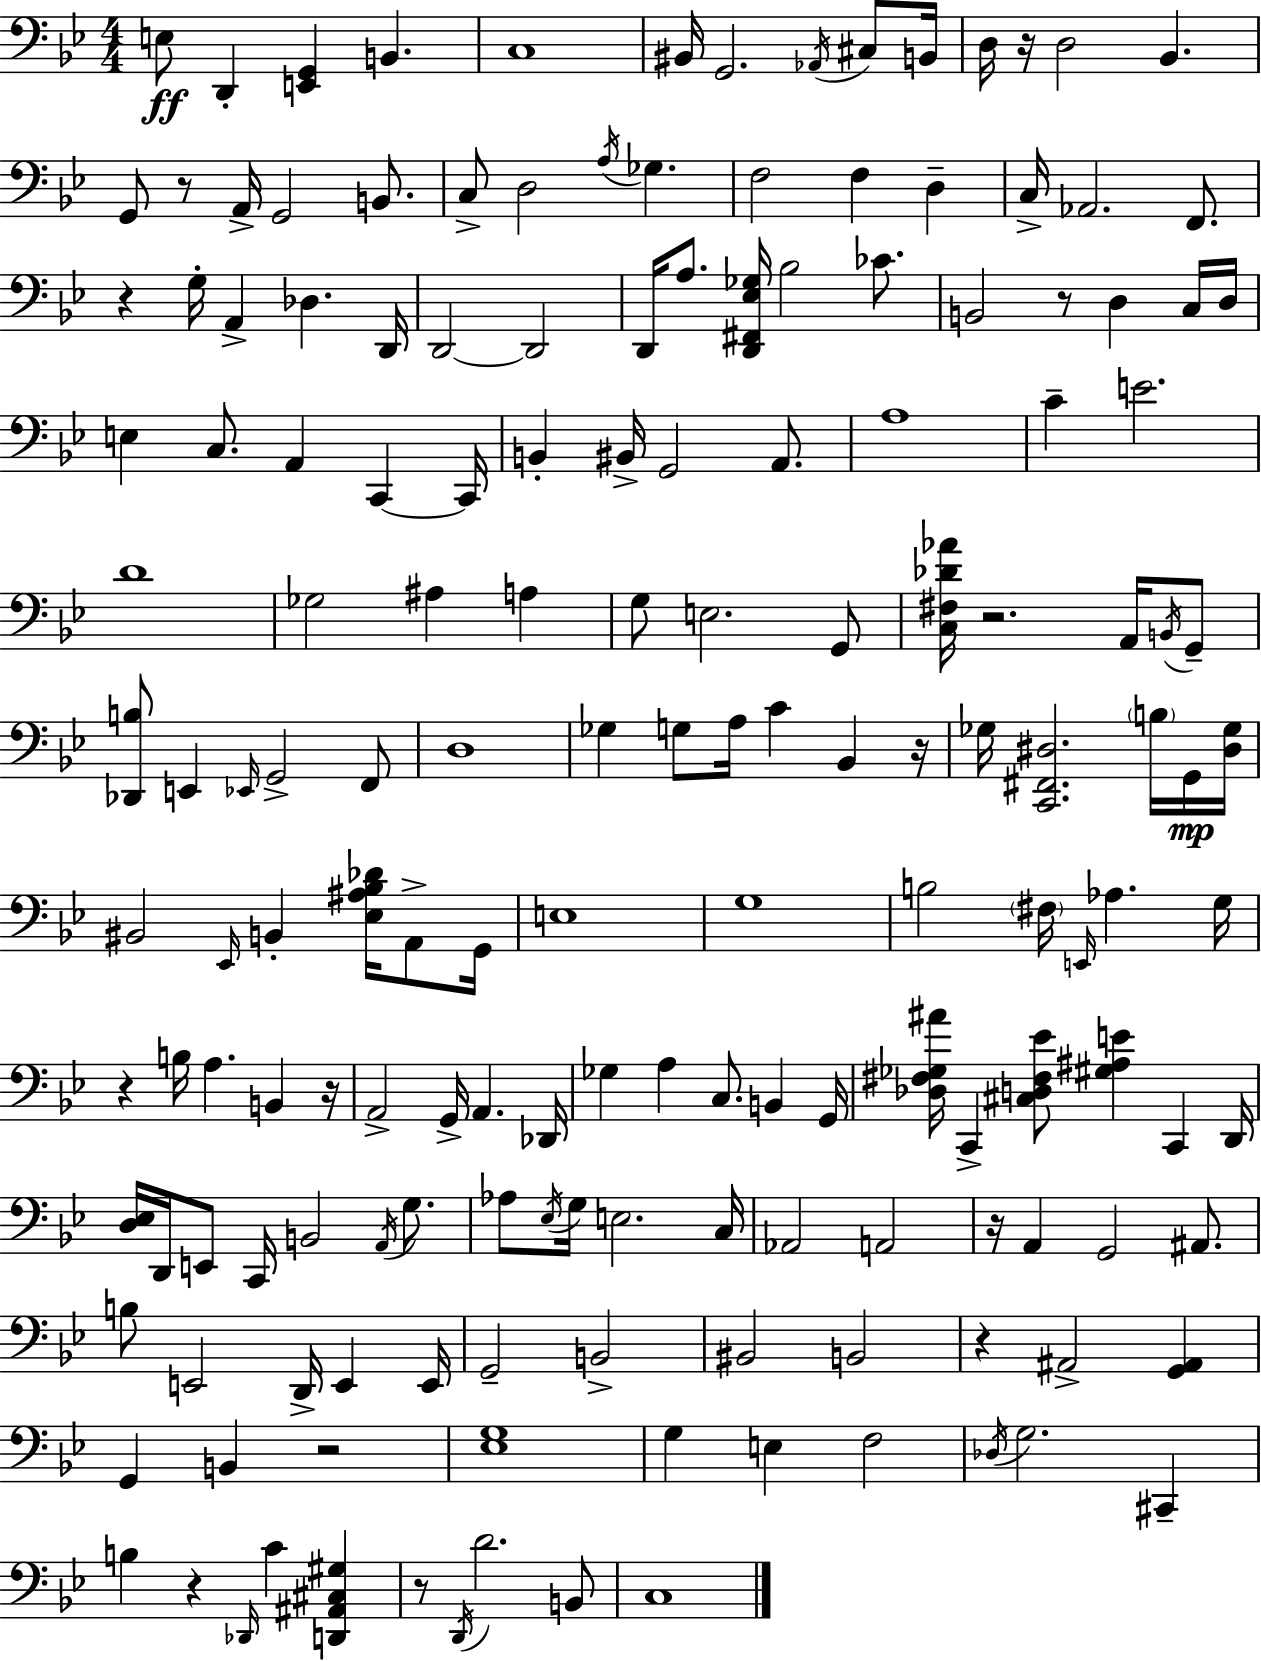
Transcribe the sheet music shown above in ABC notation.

X:1
T:
M:4/4
L:1/8
K:Bb clef=bass
!ff!=E, .D,,2 [=E,,G,,]2 =B,,3 | C,8 | ^B,,/2 G,,6 {/_A,,/2} ^C, =B,,/2 | D,/2 z/2 D,4 B,,3 |
G,, z !accent!A,,/2 G,,4 =B,,3/2 | !accent!C, D,4 {/A,/2} _G,3 | F,4 F,2 !tenuto!D,2 | !accent!C,/2 _A,,6 F,,3/2 |
z2 .G,/2 !accent!A,,2 _D,3 =D,,/2 | D,,4- D,,4 | D,,/2 A,3/2 [D,,^F,,E,_G,]/2 B,4 _C3/2 | =B,,4 z D,2 C,/2 D,/2 |
=E,2 C,3/2 A,,2 C,,2- C,,/2 | .=B,,2 !accent!^B,,/2 G,,4 A,,3/2 | A,8 | !tenuto!C2 =E6 |
D8 | _G,4 ^A,2 =A,2 | G, =E,6 G,, | [C,^F,_D_A]/2 z6 =A,,/2 {/=B,,/2} !tenuto!G,, |
[_D,,=B,] =E,,2 {_E,,/2} !accent!G,,4 F,, | D,8 | _G,2 =G, A,/2 C2 B,,2 z/2 | _G,/2 [C,,^F,,^D,]6 =B,/2 !mp!=G,,/2 [^D,_G,]/2 |
^B,,4 {E,,/2} .=B,,2 [E,^A,_B,_D]/2 !accent!=A,, G,,/2 | =E,8 | G,8 | =B,4 ^F,/2 {=E,,/2} _A,3 G,/2 |
z2 =B,/2 A,3 =B,,2 z/2 | !accent!A,,4 !accent!G,,/2 A,,3 _D,,/2 | _G,2 A,2 C,3/2 =B,,2 =G,,/2 | [_D,^F,_G,^A]/2 !accent!C,,2 [^C,=D,^F,E] [^G,^A,=E]2 =C,,2 =D,,/2 |
[D,E,]/2 D,,/2 =E,, C,,/2 =B,,4 {/A,,/2} G,3/2 | _A, {/E,/2} G,/2 =E,6 C,/2 | _A,,4 =A,,4 | z/2 A,,2 G,,4 ^A,,3/2 |
=B, =E,,4 !accent!D,,/2 =E,,2 =E,,/2 | !tenuto!G,,4 !accent!=B,,4 | ^B,,4 =B,,4 | z2 !accent!^A,,4 [G,,^A,,]2 |
G,,2 =B,,2 z4 | [E,G,]8 | G,2 =E,2 F,4 | {/_D,/2} G,6 !tenuto!^C,,2 |
=B,2 z2 {_D,,/2} C2 [=D,,^A,,^C,^G,]2 | z {/D,,/2} D6 =B,, | C,8 |]